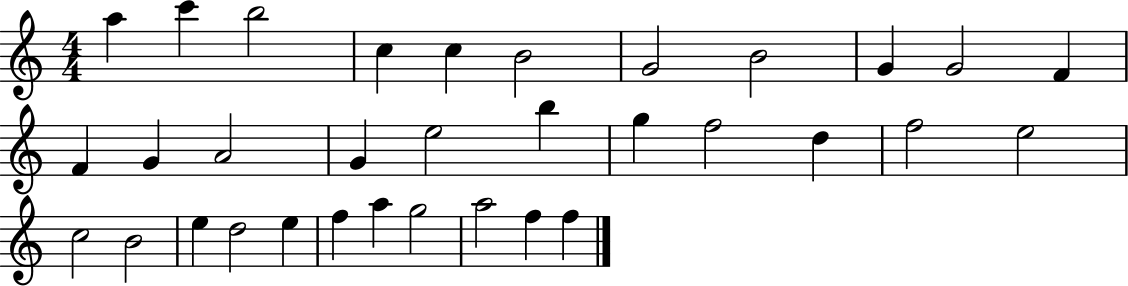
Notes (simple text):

A5/q C6/q B5/h C5/q C5/q B4/h G4/h B4/h G4/q G4/h F4/q F4/q G4/q A4/h G4/q E5/h B5/q G5/q F5/h D5/q F5/h E5/h C5/h B4/h E5/q D5/h E5/q F5/q A5/q G5/h A5/h F5/q F5/q